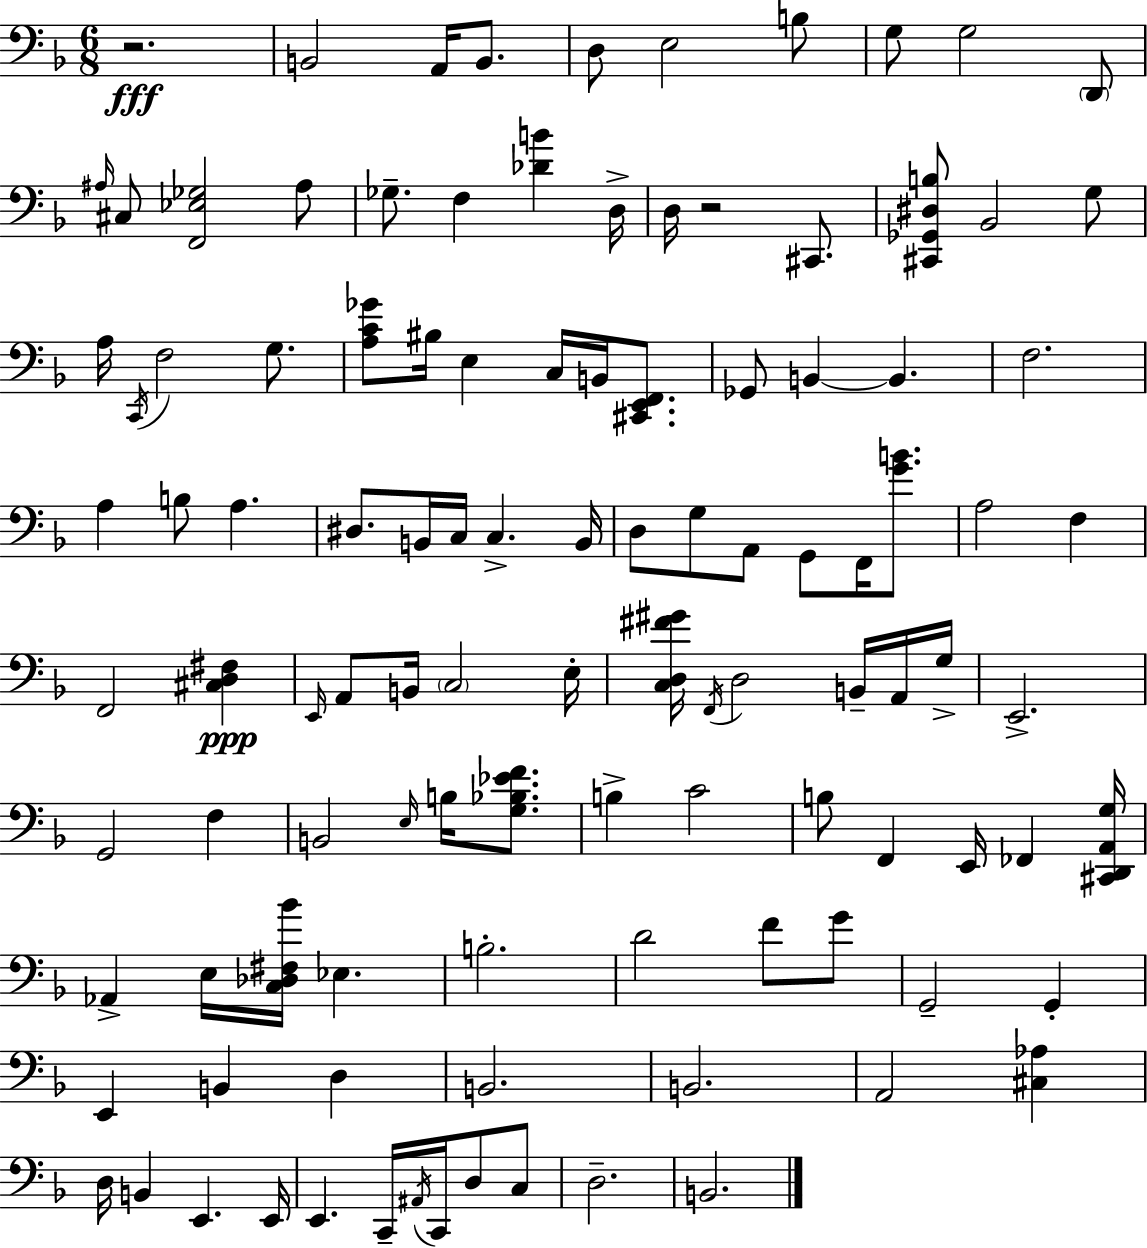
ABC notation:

X:1
T:
M:6/8
L:1/8
K:F clef=bass
!fff!z6 | =B,,4 A,,/2 =B,,3/2 | D, E,4 =B, | G, G,4 D,, |
{^A,/2} ^C, [F,,_E,_G,]4 ^A, | !tenuto!_G,3/2 F,2 [_D=B]2 !accent!=D,/2 | D,/2 z4 ^C,,3/2 | [^C,,_G,,^D,=B,] _B,,4 =G, |
A,/2 {/C,,/2} F,4 G,3/2 | [A,C_G] ^B,/2 E,2 C,/2 =B,,/2 [^C,,E,,F,,]3/2 | _G,, =B,,2- =B,,3 | F,6 |
A,2 =B, A,3 | ^D,3/2 =B,,/2 C,/2 !accent!C,3 =B,,/2 | D, G, A,, G,, F,,/2 [G=B]3/2 | A,4 F,2 |
F,,4 !ppp![^C,D,^F,]2 | {E,,/2} A,, =B,,/2 C,4 .E,/2 | [C,D,^F^G]/2 {/=F,,/2} D,4 !tenuto!=B,,/2 A,,/2 !accent!=G,/2 | !accent!E,,6 |
G,,4 F,2 | =B,,4 {E,/2} =B,/2 [G,_B,_EF]3/2 | !accent!=B,2 C4 | =B, F,,2 E,,/2 _F,,2 [^C,,D,,A,,G,]/2 |
!accent!_A,,2 E,/2 [C,_D,^F,B]/2 _E,3 | .=B,6 | D4 F G | !tenuto!G,,4 .G,,2 |
E,,2 =B,,2 D,2 | =B,,6 | =B,,6 | A,,4 [^C,_A,]2 |
D,/2 =B,,2 E,,3 E,,/2 | E,,3 !tenuto!C,,/2 {/^A,,/2} C,,/2 D, C, | !tenuto!D,6 | =B,,6 |]